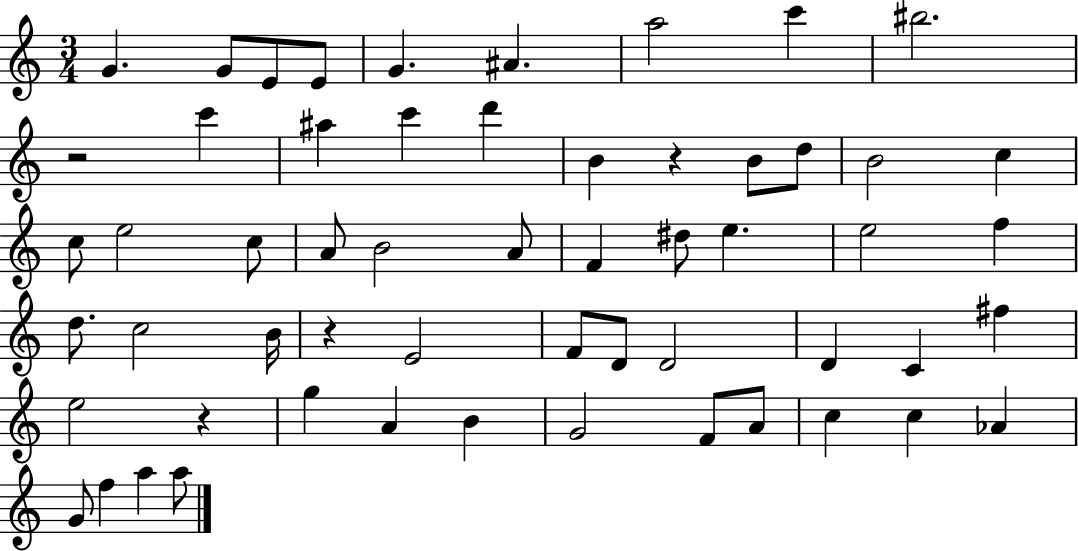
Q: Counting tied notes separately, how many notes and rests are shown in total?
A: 57